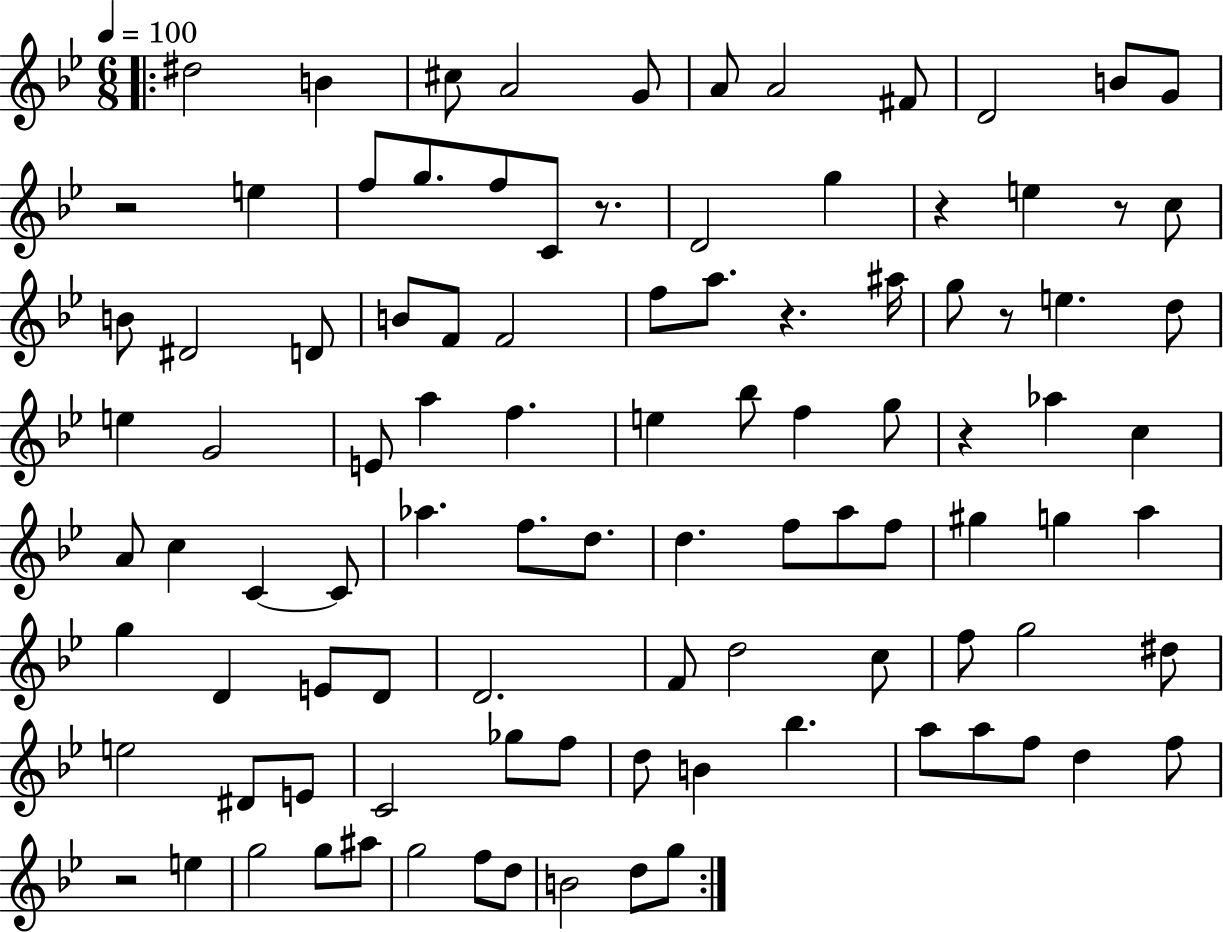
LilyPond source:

{
  \clef treble
  \numericTimeSignature
  \time 6/8
  \key bes \major
  \tempo 4 = 100
  \repeat volta 2 { \bar ".|:" dis''2 b'4 | cis''8 a'2 g'8 | a'8 a'2 fis'8 | d'2 b'8 g'8 | \break r2 e''4 | f''8 g''8. f''8 c'8 r8. | d'2 g''4 | r4 e''4 r8 c''8 | \break b'8 dis'2 d'8 | b'8 f'8 f'2 | f''8 a''8. r4. ais''16 | g''8 r8 e''4. d''8 | \break e''4 g'2 | e'8 a''4 f''4. | e''4 bes''8 f''4 g''8 | r4 aes''4 c''4 | \break a'8 c''4 c'4~ c'8 | aes''4. f''8. d''8. | d''4. f''8 a''8 f''8 | gis''4 g''4 a''4 | \break g''4 d'4 e'8 d'8 | d'2. | f'8 d''2 c''8 | f''8 g''2 dis''8 | \break e''2 dis'8 e'8 | c'2 ges''8 f''8 | d''8 b'4 bes''4. | a''8 a''8 f''8 d''4 f''8 | \break r2 e''4 | g''2 g''8 ais''8 | g''2 f''8 d''8 | b'2 d''8 g''8 | \break }
}